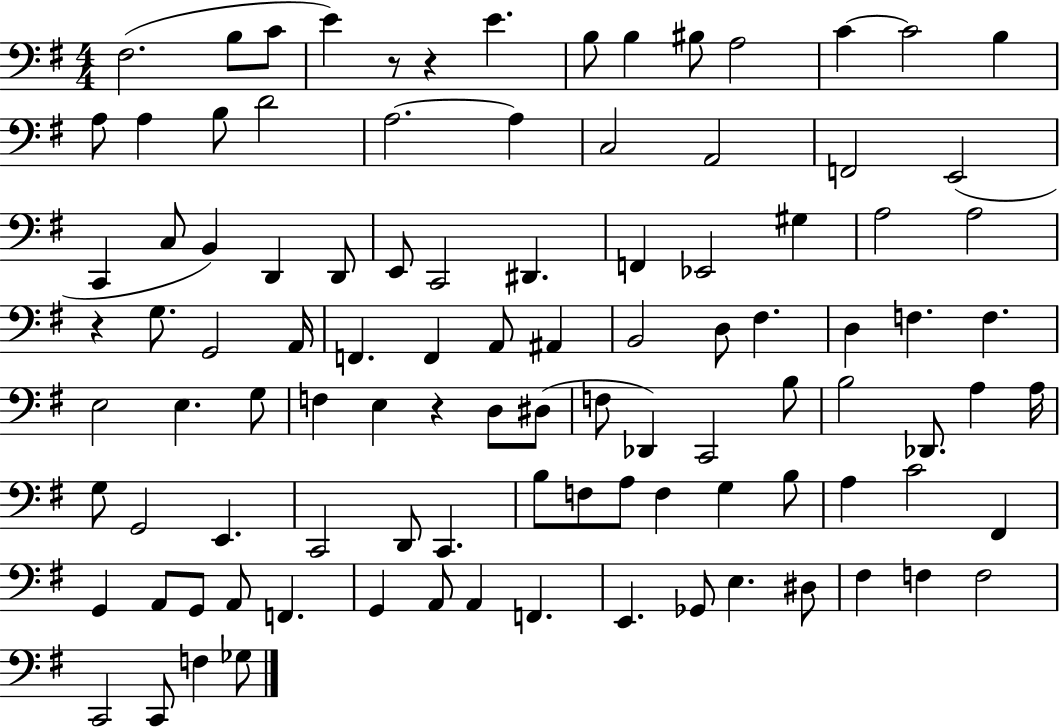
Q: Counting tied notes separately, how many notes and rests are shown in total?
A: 102